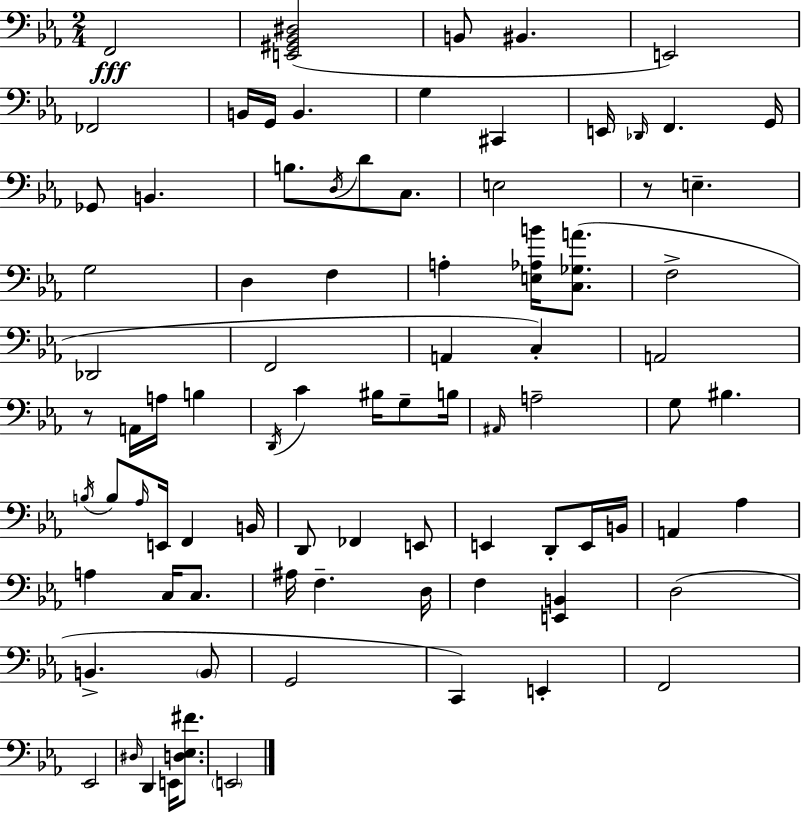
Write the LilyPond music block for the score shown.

{
  \clef bass
  \numericTimeSignature
  \time 2/4
  \key ees \major
  f,2\fff | <e, gis, bes, dis>2( | b,8 bis,4. | e,2) | \break fes,2 | b,16 g,16 b,4. | g4 cis,4 | e,16 \grace { des,16 } f,4. g,16 | \break ges,8 b,4. | b8. \acciaccatura { d16 } d'8 c8. | e2 | r8 e4.-- | \break g2 | d4 f4 | a4-. <e aes b'>16 <c ges a'>8.( | f2-> | \break des,2 | f,2 | a,4 c4-.) | a,2 | \break r8 a,16 a16 b4 | \acciaccatura { d,16 } c'4 bis16 g8-- b16 | \grace { ais,16 } a2-- | g8 bis4. | \break \acciaccatura { b16 } b8 \grace { aes16 } e,16 f,4 b,16 | d,8 fes,4 e,8 | e,4 d,8-. e,16 b,16 | a,4 aes4 | \break a4 c16 c8. | ais16 f4.-- d16 | f4 <e, b,>4 | d2( | \break b,4.-> \parenthesize b,8 | g,2 | c,4) e,4-. | f,2 | \break ees,2 | \grace { dis16 } d,4 e,16 <d ees fis'>8. | \parenthesize e,2 | \bar "|."
}